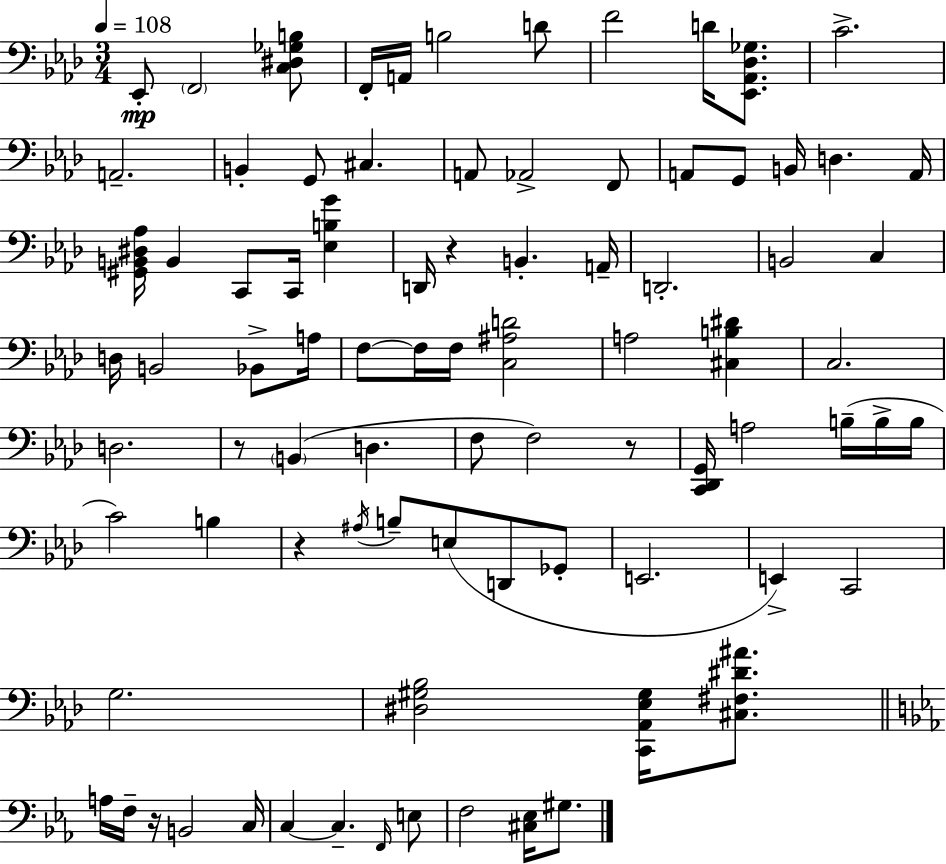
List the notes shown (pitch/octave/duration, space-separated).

Eb2/e F2/h [C3,D#3,Gb3,B3]/e F2/s A2/s B3/h D4/e F4/h D4/s [Eb2,Ab2,Db3,Gb3]/e. C4/h. A2/h. B2/q G2/e C#3/q. A2/e Ab2/h F2/e A2/e G2/e B2/s D3/q. A2/s [G#2,B2,D#3,Ab3]/s B2/q C2/e C2/s [Eb3,B3,G4]/q D2/s R/q B2/q. A2/s D2/h. B2/h C3/q D3/s B2/h Bb2/e A3/s F3/e F3/s F3/s [C3,A#3,D4]/h A3/h [C#3,B3,D#4]/q C3/h. D3/h. R/e B2/q D3/q. F3/e F3/h R/e [C2,Db2,G2]/s A3/h B3/s B3/s B3/s C4/h B3/q R/q {A#3/s} B3/e E3/e D2/e Gb2/e E2/h. E2/q C2/h G3/h. [D#3,G#3,Bb3]/h [C2,Ab2,Eb3,G#3]/s [C#3,F#3,D#4,A#4]/e. A3/s F3/s R/s B2/h C3/s C3/q C3/q. {F2/s} E3/e F3/h [C#3,Eb3]/s G#3/e.